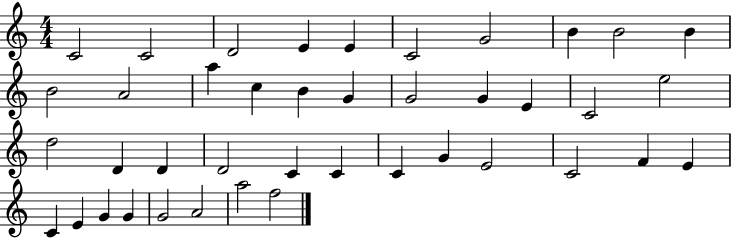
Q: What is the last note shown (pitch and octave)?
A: F5